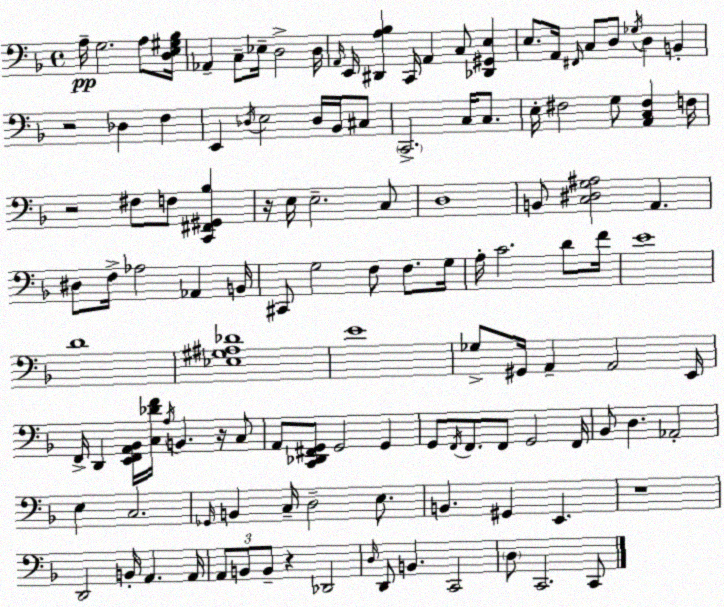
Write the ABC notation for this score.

X:1
T:
M:C
L:1/8
K:F clef=bass
!pp!!tenuto!A,/2 G,6 A, [D,E,^G,B,]/2 | !tenuto!_A,,2 !tenuto!C, !tenuto!_E,/2 !accent!D,4 D,/2 | {A,,/2} E,,/2 [^D,,A,B,]2 C,,/2 A,,2 C, [_D,,^G,,E,]2 | E,3/2 A,,/2 {^F,,/2} C, D, {/_G,/2} D,2 .=B,,2 |
z4 _D,2 F,2 | E,,2 {/_D,/2} E,4 _D,/2 B,,/2 ^C, | !accent!C,,6 C,/2 C,3/2 | .E,/2 ^F,4 G, [A,,C,^F,]2 =F,/2 |
z4 ^F, =F, [C,,^F,,^G,,B,]2 | z/2 E,/2 !tenuto!E,6 C, | D,8 | =B,, [C,^D,G,^A,]4 =A,,3 |
^D, !accent!F,/2 _A,4 _A,,2 =B,,/2 | ^C,, G,4 F, F,3/2 G,/2 | .A,/2 C6 D F/2 | E8 |
D8 | [_E,^G,^A,_D]8 | E8 | !accent!_G, ^G,,/2 !tenuto!A,,2 A,,4 E,,/2 |
!accent!F,,/2 D,,2 [E,,F,,A,,B,,]/2 [C,_DF]/2 {/A,/2} =B,,3 z/2 C, | A,, [C,,_D,,^F,,G,,] G,,4 G,,2 | G,, {/F,,/2} F,,3/2 F,, G,,4 F,,/2 | B,, D,3 ._A,,4 |
E,2 C,6 | {_G,,/2} =B,,2 !tenuto!C,/2 !tenuto!D,4 E,3/2 | =B,,3 ^G,,2 E,,3 | z8 |
D,,4 .=B,,/2 A,,3 A,,/2 | (3A,, =B,, !tenuto!=B,, z2 _D,,4 | {D,/2} D,, =B,,3 C,,4 | D, C,,6 C,, |]